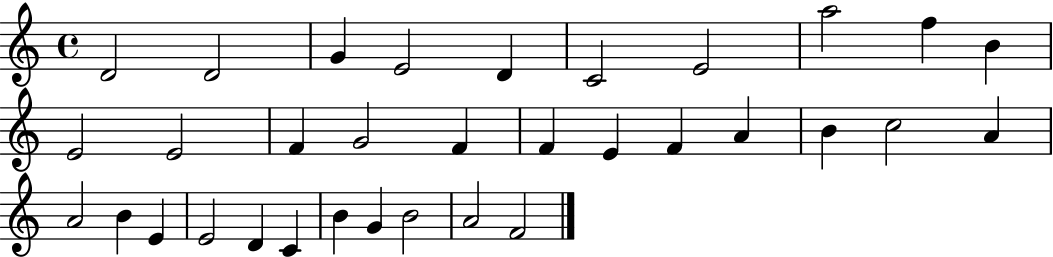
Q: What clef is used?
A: treble